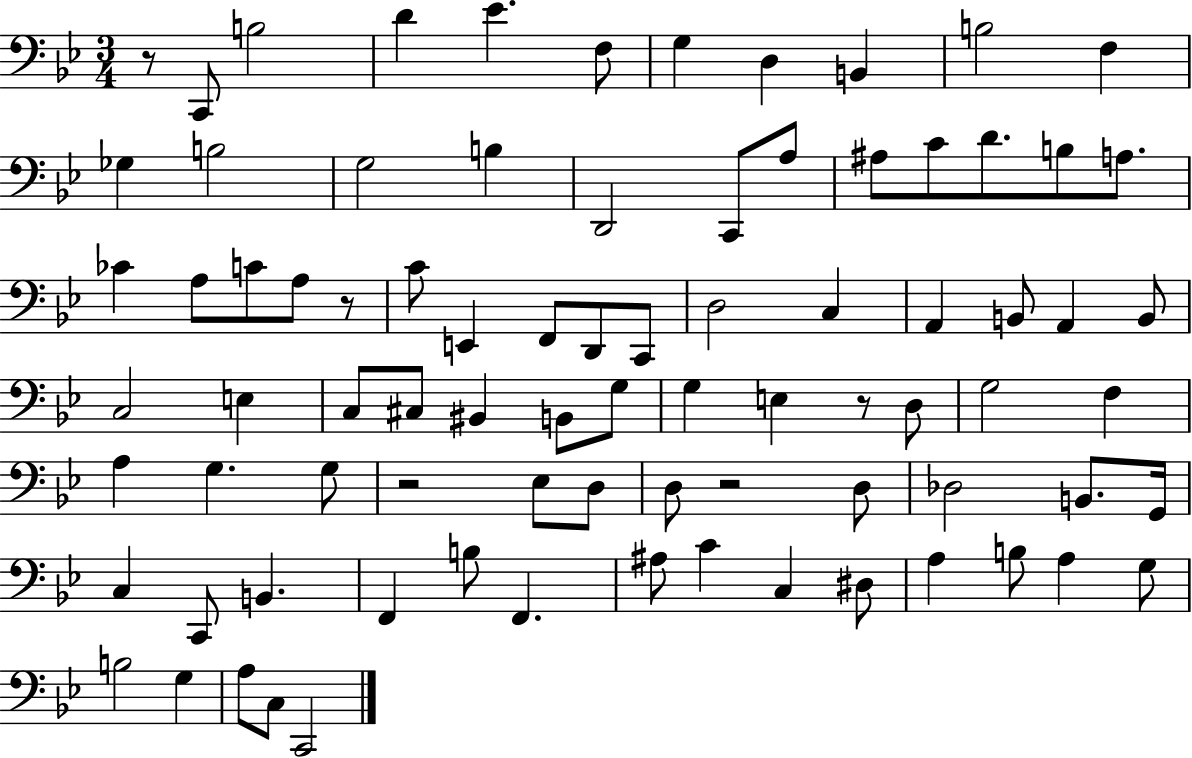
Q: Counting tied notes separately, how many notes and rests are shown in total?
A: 83